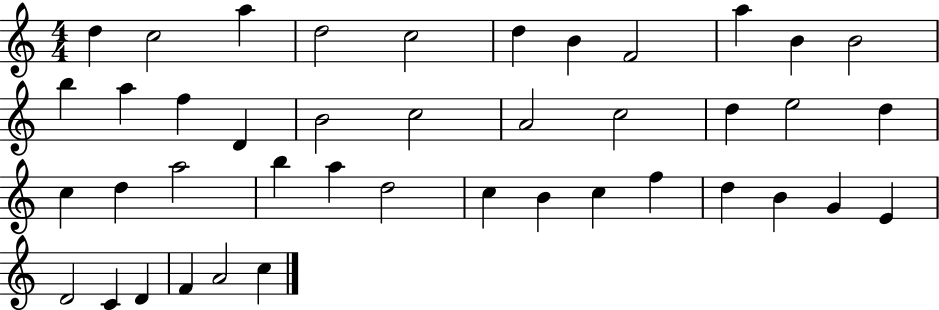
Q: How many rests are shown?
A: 0